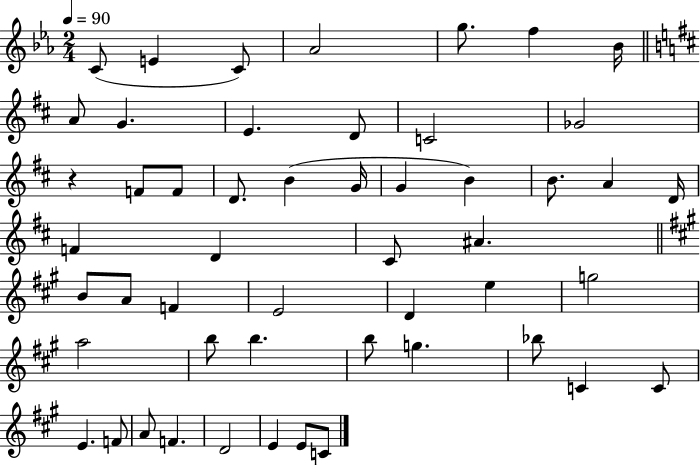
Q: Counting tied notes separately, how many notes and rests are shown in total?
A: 51